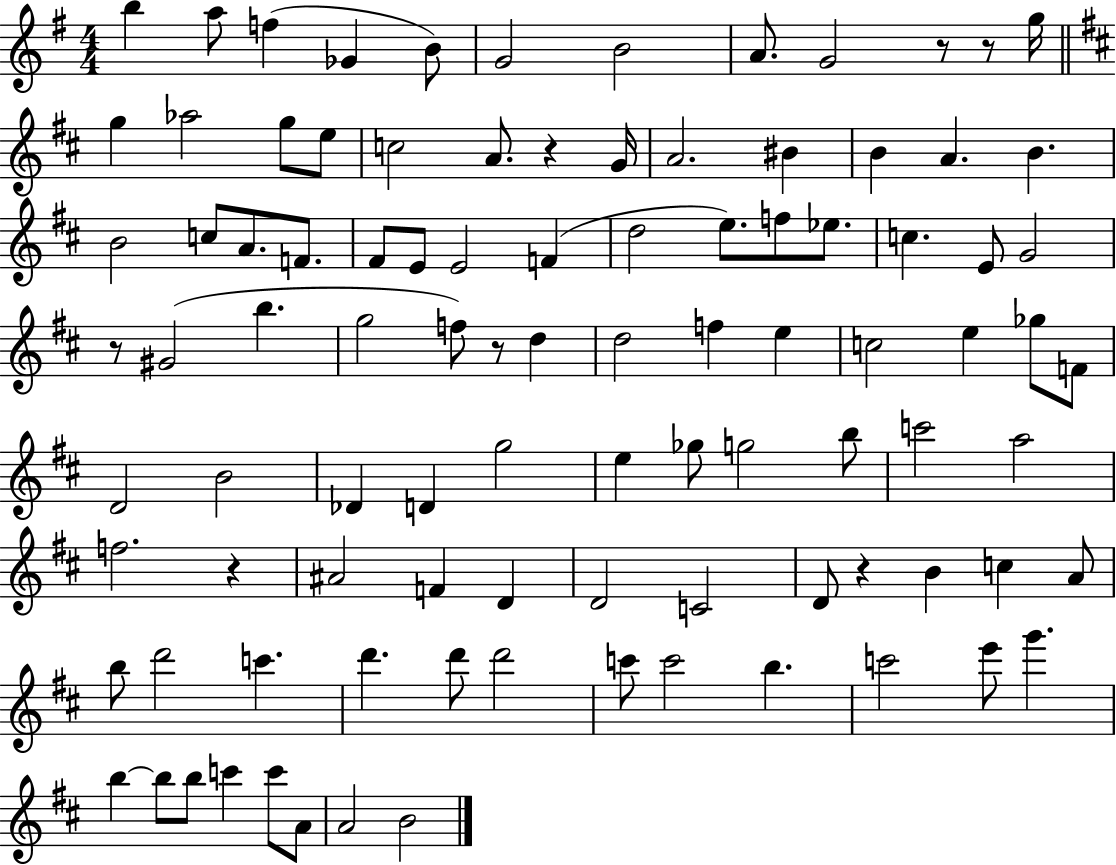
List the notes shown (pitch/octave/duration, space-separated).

B5/q A5/e F5/q Gb4/q B4/e G4/h B4/h A4/e. G4/h R/e R/e G5/s G5/q Ab5/h G5/e E5/e C5/h A4/e. R/q G4/s A4/h. B#4/q B4/q A4/q. B4/q. B4/h C5/e A4/e. F4/e. F#4/e E4/e E4/h F4/q D5/h E5/e. F5/e Eb5/e. C5/q. E4/e G4/h R/e G#4/h B5/q. G5/h F5/e R/e D5/q D5/h F5/q E5/q C5/h E5/q Gb5/e F4/e D4/h B4/h Db4/q D4/q G5/h E5/q Gb5/e G5/h B5/e C6/h A5/h F5/h. R/q A#4/h F4/q D4/q D4/h C4/h D4/e R/q B4/q C5/q A4/e B5/e D6/h C6/q. D6/q. D6/e D6/h C6/e C6/h B5/q. C6/h E6/e G6/q. B5/q B5/e B5/e C6/q C6/e A4/e A4/h B4/h